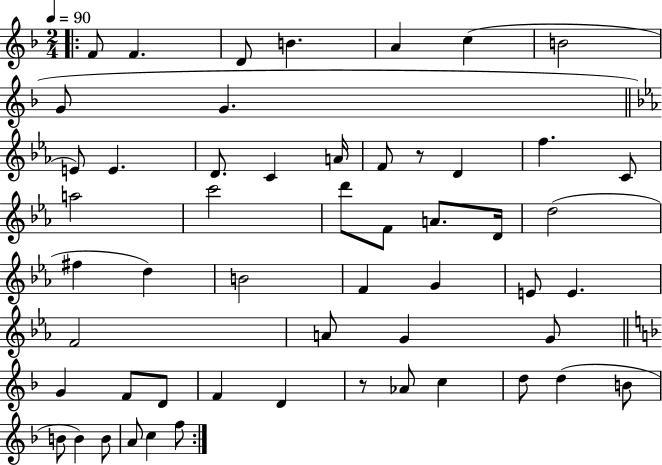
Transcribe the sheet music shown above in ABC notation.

X:1
T:
M:2/4
L:1/8
Q:1/4=90
K:F
|: F F3 | D =B3 | A2 (c2 | =B4 |
G G3 ||
K:Eb
=E) =E3 | D3/2 C2 =A/2 | F z D2 | f3 C |
=a4 | c'4 | d' F =A3/2 D/2 | (d4 |
^f2 d2) | =B4 | F2 G2 | =E =E3 |
F4 | =A G2 G ||
K:Dm
G2 F D | F2 D2 | z _A c2 | d (d2 =B |
=B =B2) =B | A c2 f :|